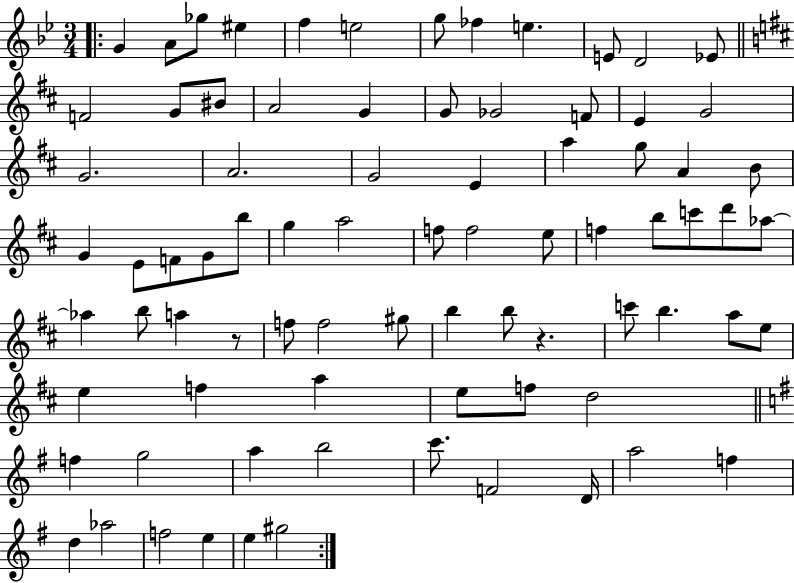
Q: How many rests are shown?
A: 2